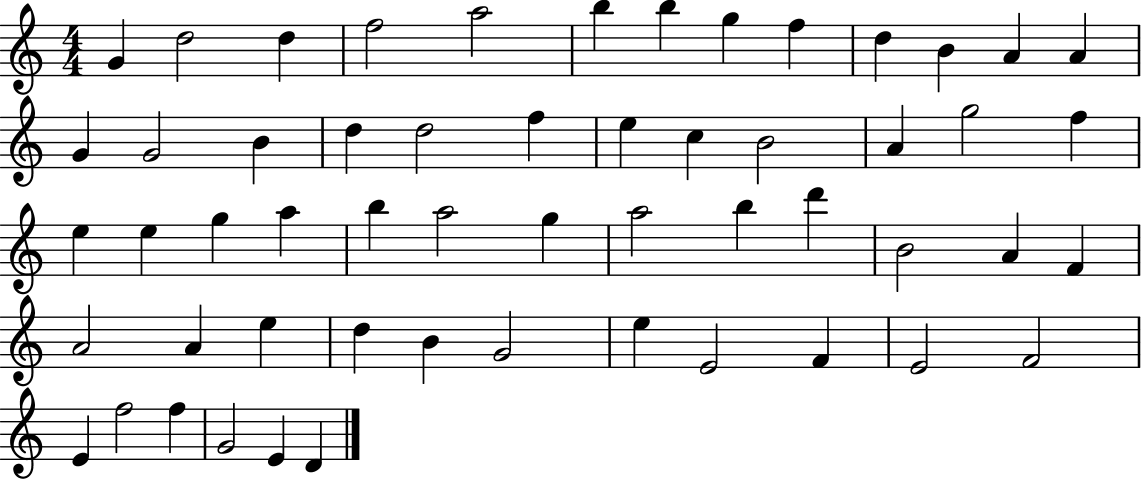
{
  \clef treble
  \numericTimeSignature
  \time 4/4
  \key c \major
  g'4 d''2 d''4 | f''2 a''2 | b''4 b''4 g''4 f''4 | d''4 b'4 a'4 a'4 | \break g'4 g'2 b'4 | d''4 d''2 f''4 | e''4 c''4 b'2 | a'4 g''2 f''4 | \break e''4 e''4 g''4 a''4 | b''4 a''2 g''4 | a''2 b''4 d'''4 | b'2 a'4 f'4 | \break a'2 a'4 e''4 | d''4 b'4 g'2 | e''4 e'2 f'4 | e'2 f'2 | \break e'4 f''2 f''4 | g'2 e'4 d'4 | \bar "|."
}